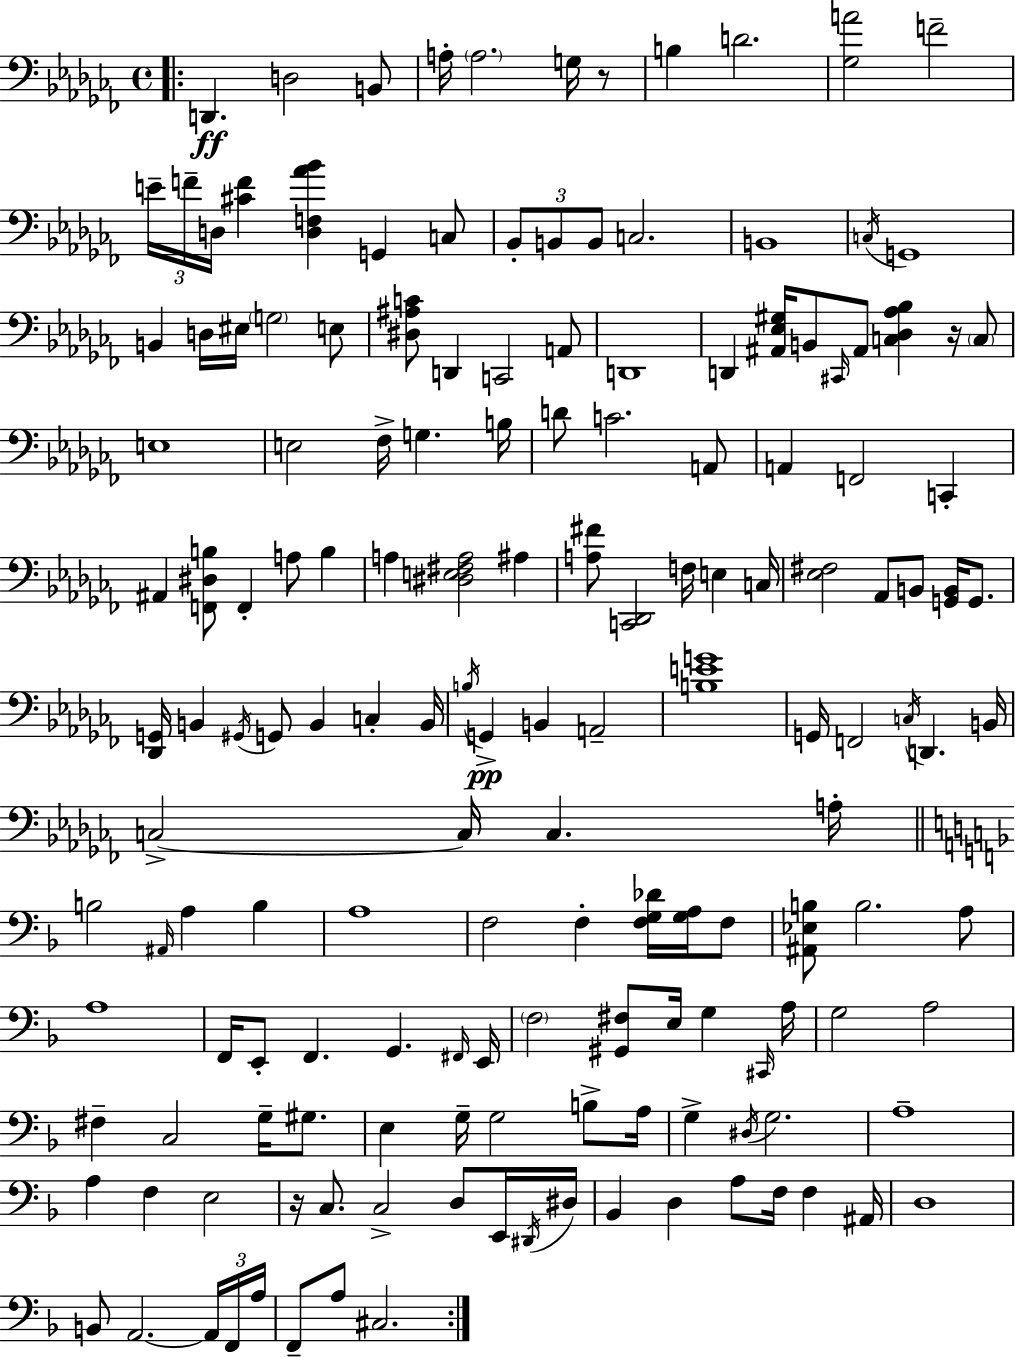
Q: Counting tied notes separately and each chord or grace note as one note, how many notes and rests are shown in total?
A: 159